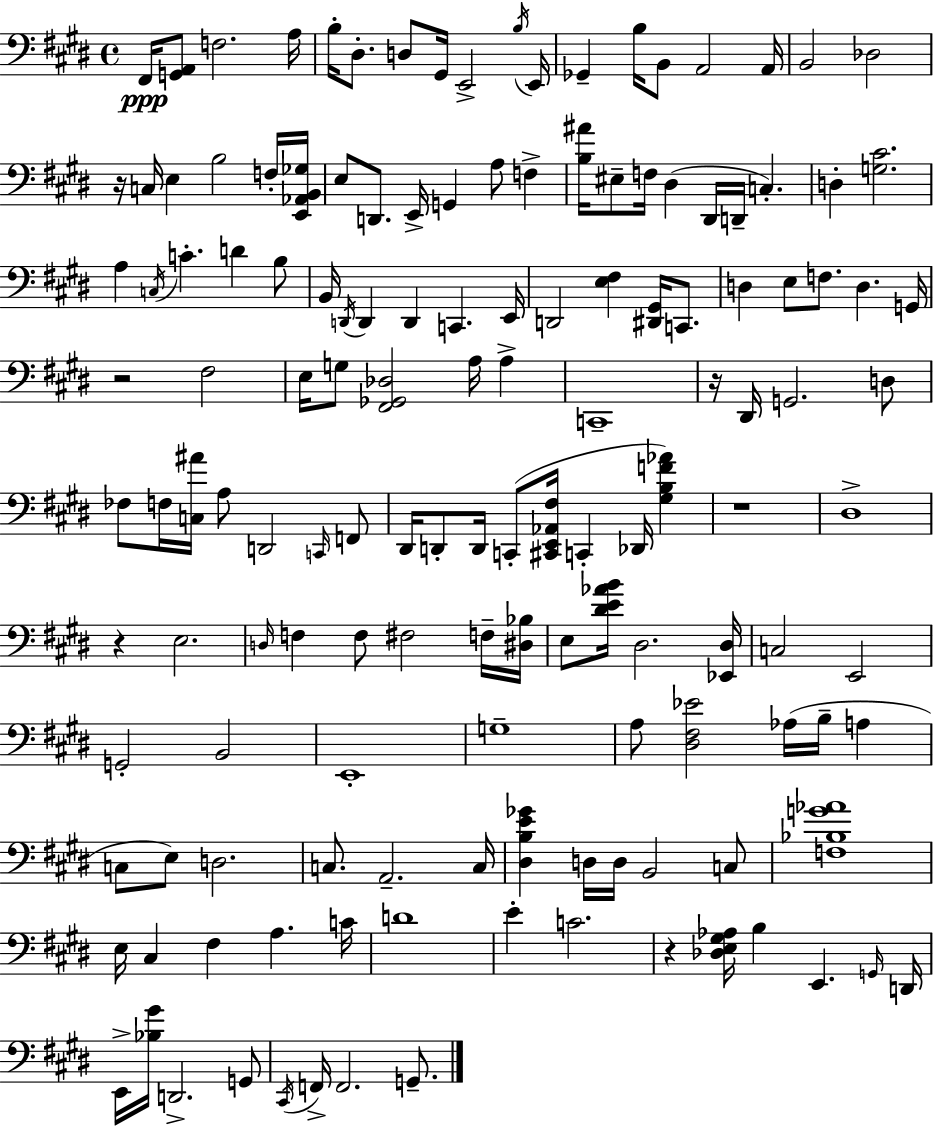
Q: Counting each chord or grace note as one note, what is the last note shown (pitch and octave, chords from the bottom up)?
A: G2